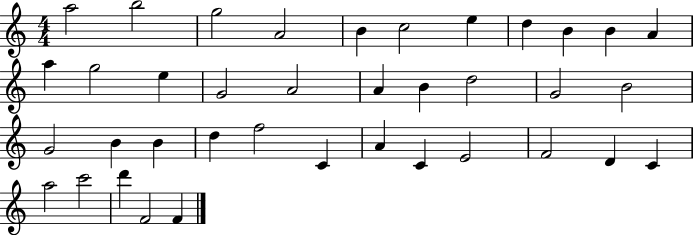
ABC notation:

X:1
T:
M:4/4
L:1/8
K:C
a4 b4 | g4 A4 | B2 c4 e2 | d2 B2 B2 A2 |
a2 g4 e2 | G4 A4 | A2 B2 d4 | G4 B4 |
G4 B2 B2 | d2 f4 C2 | A2 C2 E4 | F4 D2 C2 |
a4 c'4 | d'2 F4 F2 |]